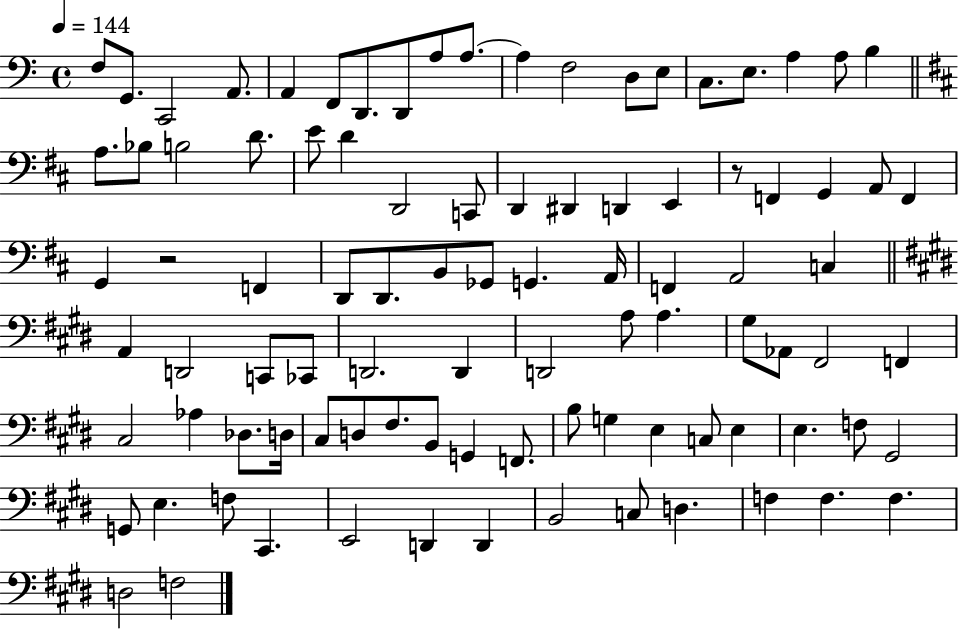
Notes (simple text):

F3/e G2/e. C2/h A2/e. A2/q F2/e D2/e. D2/e A3/e A3/e. A3/q F3/h D3/e E3/e C3/e. E3/e. A3/q A3/e B3/q A3/e. Bb3/e B3/h D4/e. E4/e D4/q D2/h C2/e D2/q D#2/q D2/q E2/q R/e F2/q G2/q A2/e F2/q G2/q R/h F2/q D2/e D2/e. B2/e Gb2/e G2/q. A2/s F2/q A2/h C3/q A2/q D2/h C2/e Cb2/e D2/h. D2/q D2/h A3/e A3/q. G#3/e Ab2/e F#2/h F2/q C#3/h Ab3/q Db3/e. D3/s C#3/e D3/e F#3/e. B2/e G2/q F2/e. B3/e G3/q E3/q C3/e E3/q E3/q. F3/e G#2/h G2/e E3/q. F3/e C#2/q. E2/h D2/q D2/q B2/h C3/e D3/q. F3/q F3/q. F3/q. D3/h F3/h